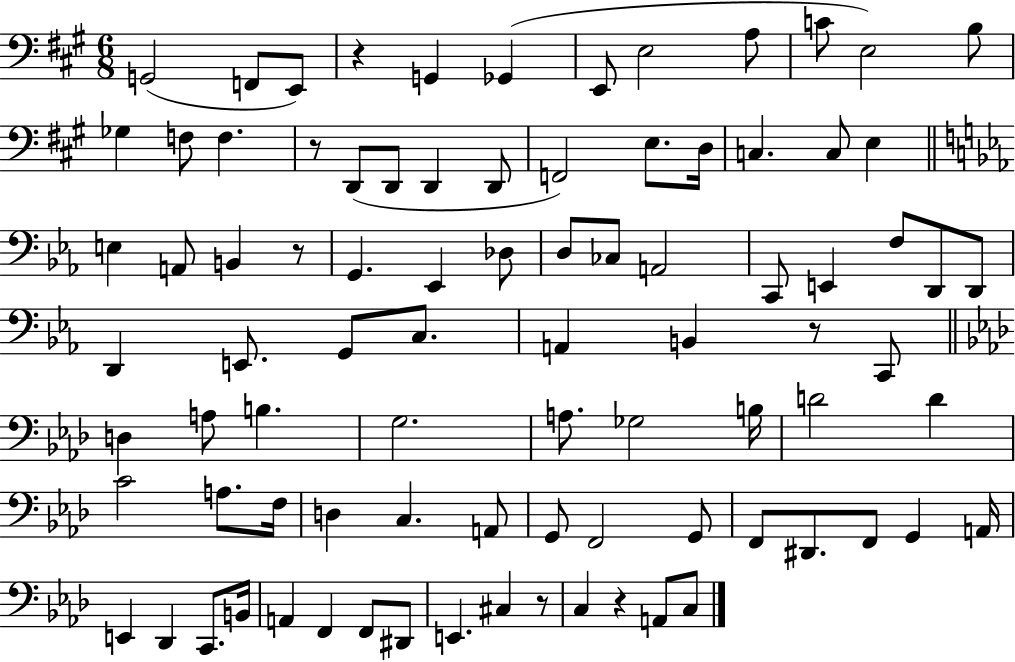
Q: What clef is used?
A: bass